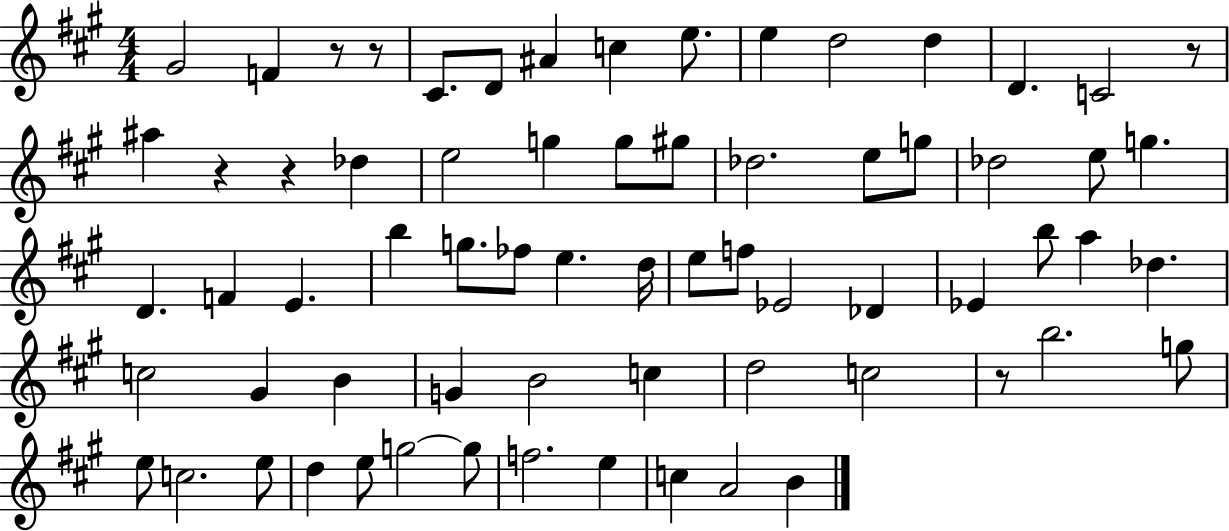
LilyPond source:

{
  \clef treble
  \numericTimeSignature
  \time 4/4
  \key a \major
  gis'2 f'4 r8 r8 | cis'8. d'8 ais'4 c''4 e''8. | e''4 d''2 d''4 | d'4. c'2 r8 | \break ais''4 r4 r4 des''4 | e''2 g''4 g''8 gis''8 | des''2. e''8 g''8 | des''2 e''8 g''4. | \break d'4. f'4 e'4. | b''4 g''8. fes''8 e''4. d''16 | e''8 f''8 ees'2 des'4 | ees'4 b''8 a''4 des''4. | \break c''2 gis'4 b'4 | g'4 b'2 c''4 | d''2 c''2 | r8 b''2. g''8 | \break e''8 c''2. e''8 | d''4 e''8 g''2~ g''8 | f''2. e''4 | c''4 a'2 b'4 | \break \bar "|."
}